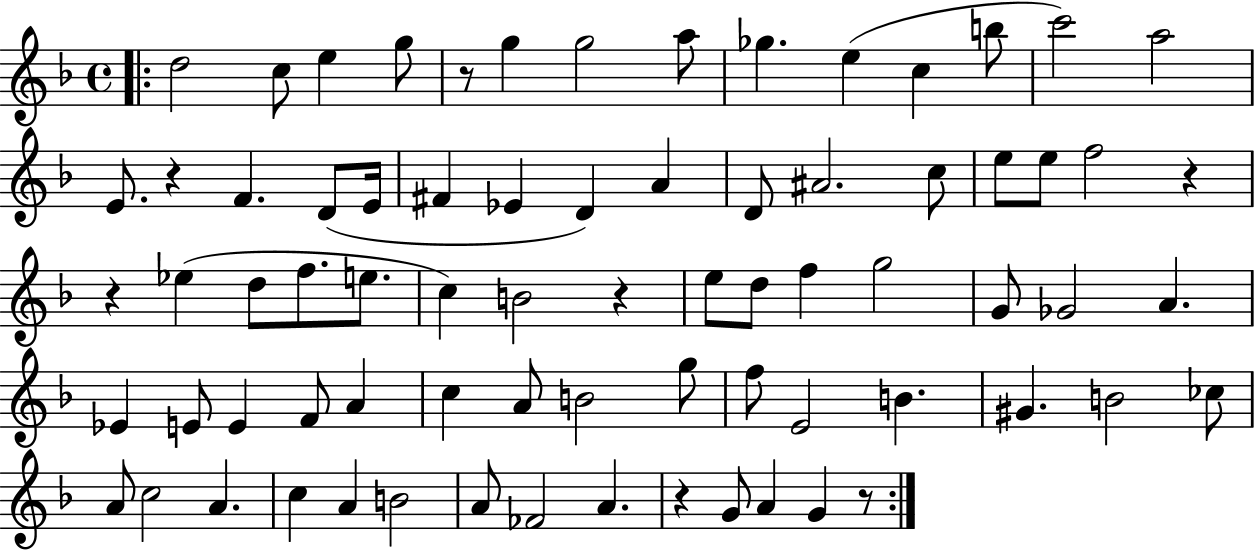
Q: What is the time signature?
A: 4/4